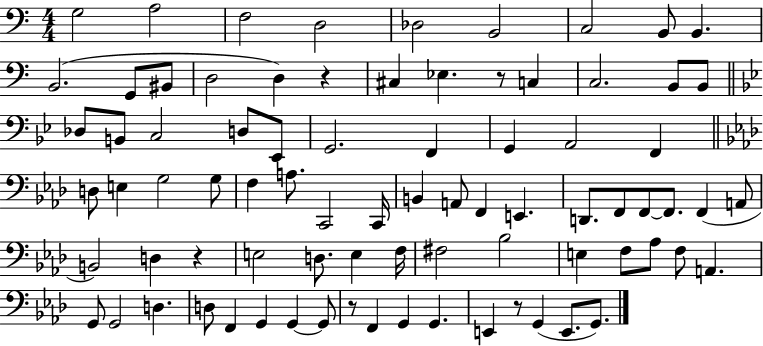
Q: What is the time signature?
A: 4/4